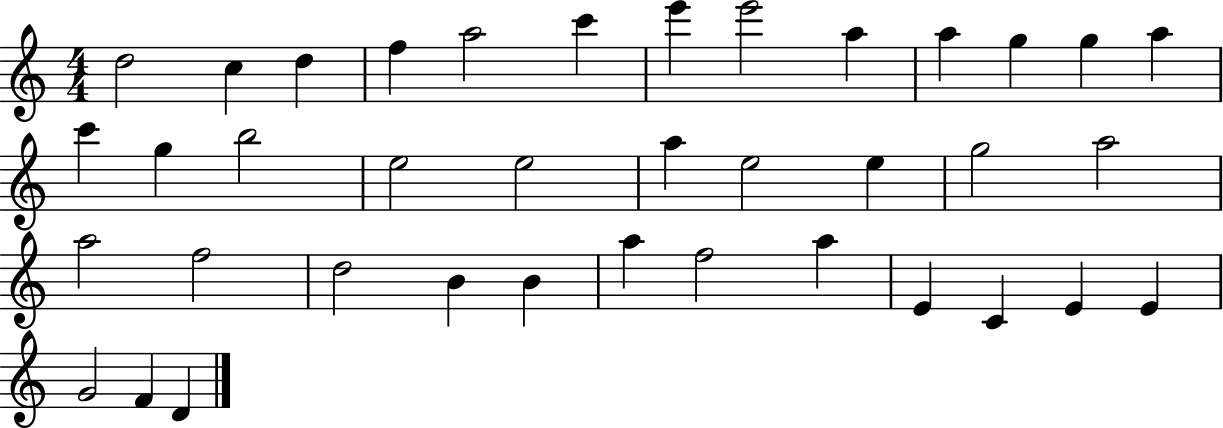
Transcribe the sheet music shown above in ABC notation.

X:1
T:
M:4/4
L:1/8
K:C
d4 c2 d2 | f2 a4 c'2 | e'2 e'4 a2 | a2 g2 g2 a2 |
c'2 g2 b4 | e4 e4 | a2 e4 e2 | g4 a4 |
a4 f4 | d4 B2 B2 | a2 f4 a2 | E2 C2 E2 E2 |
G4 F2 D2 |]